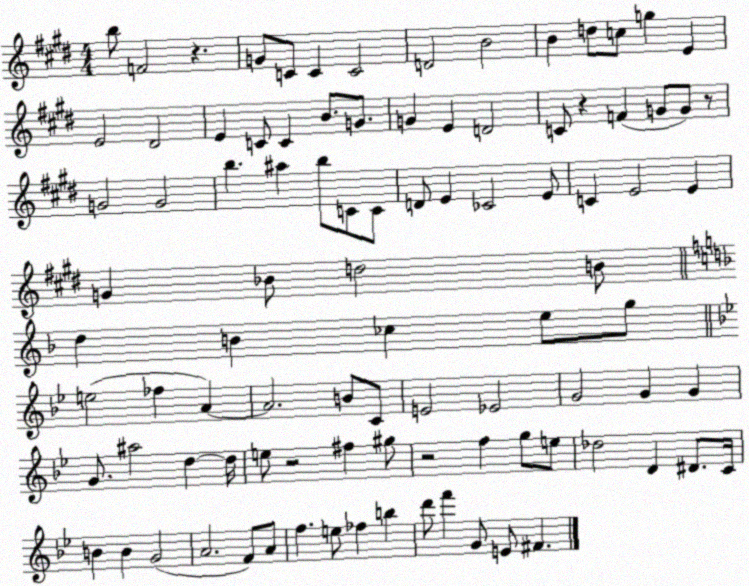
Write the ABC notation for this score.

X:1
T:
M:4/4
L:1/8
K:E
b =F4 z3 | =G =C =C2 =C4 | =D4 B4 | B2 =d =c =g2 E2 |
E4 D4 | E2 =C =C2 B3/2 =G3/2 | =G2 E2 =D4 | =C z2 (=F2 =G =G) z |
=G4 =G4 | b3 ^a2 b =C =C | =D E2 _C4 E | =C2 E4 E2 |
=G2 _B =d4 =B ||
K:Dm
d2 =B2 _c2 e g ||
K:Bb
(=e4 _f2 A2-) | A6 =B C | =E4 _E4 | G4 G2 G2 |
G3/2 ^a4 d2- d/2 | =e z4 ^f2 ^g | z4 f2 g =e | _d4 =D2 ^D3/2 C/2 |
=B2 =B2 (G4 | A6 F) A | f3 =e _f2 =b2 | d' f'2 G =E ^F3 |]